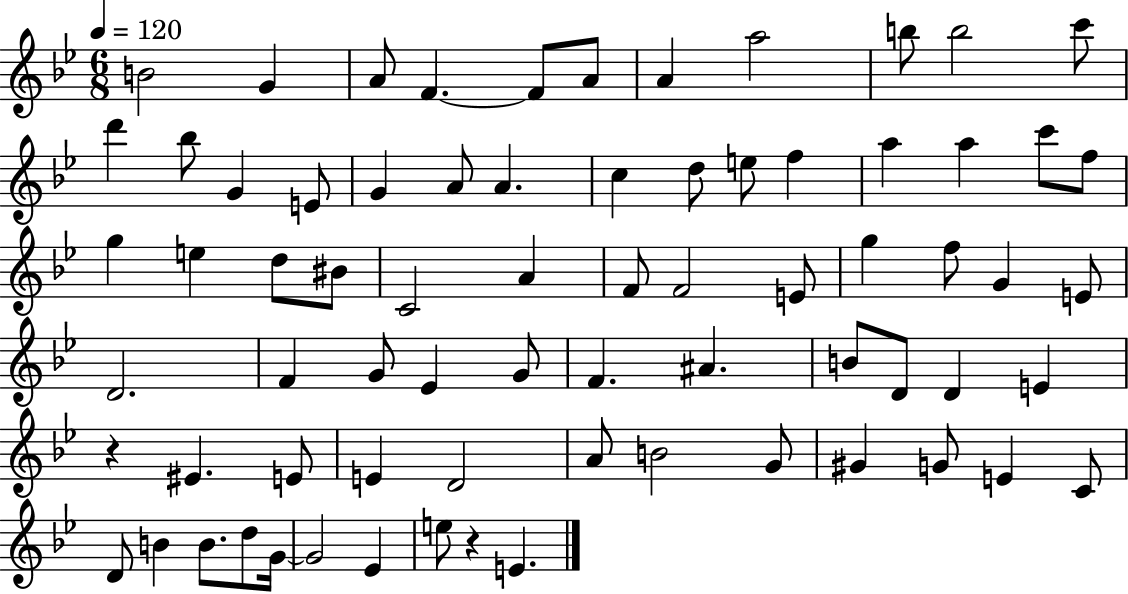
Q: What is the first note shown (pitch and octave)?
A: B4